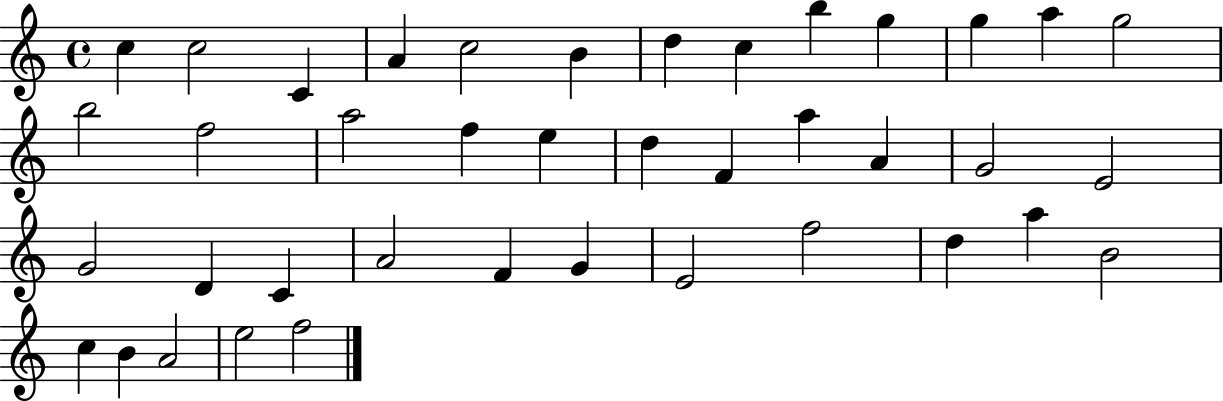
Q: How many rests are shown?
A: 0